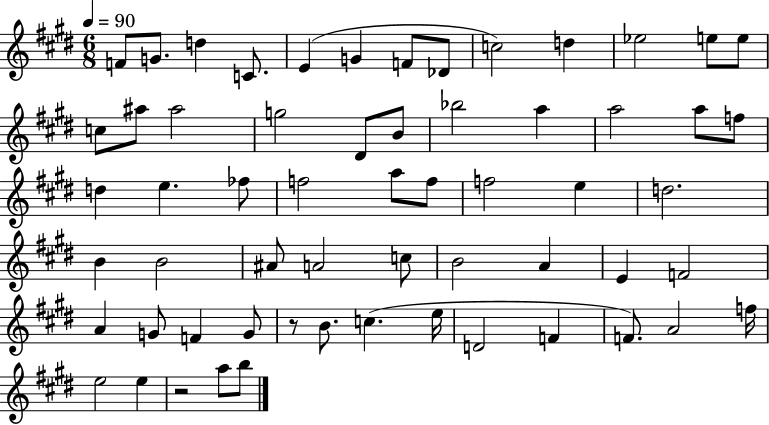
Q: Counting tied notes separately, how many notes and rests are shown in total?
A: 60